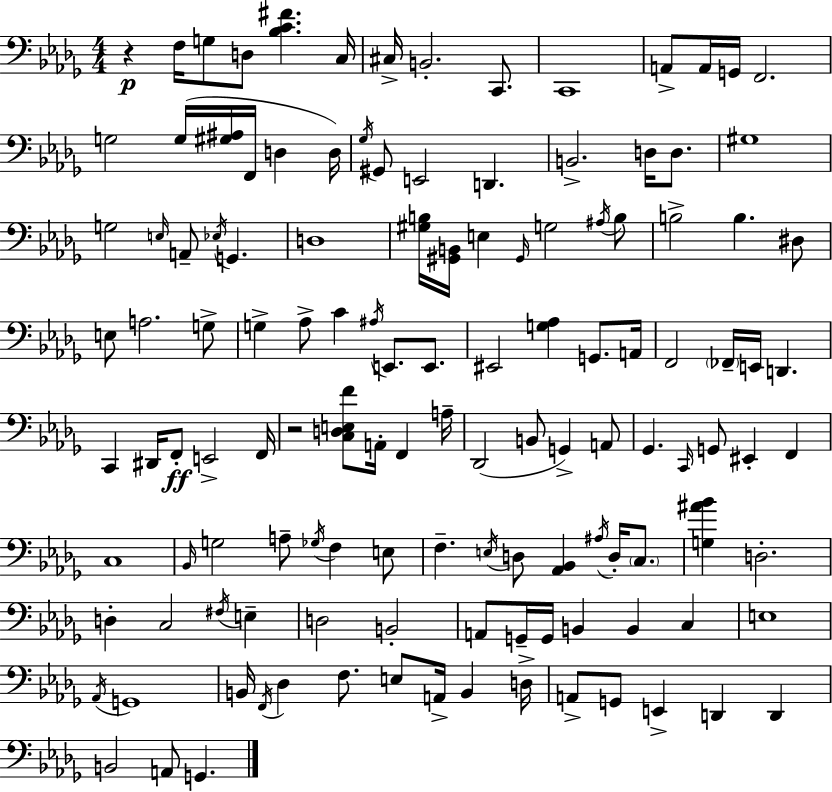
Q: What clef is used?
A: bass